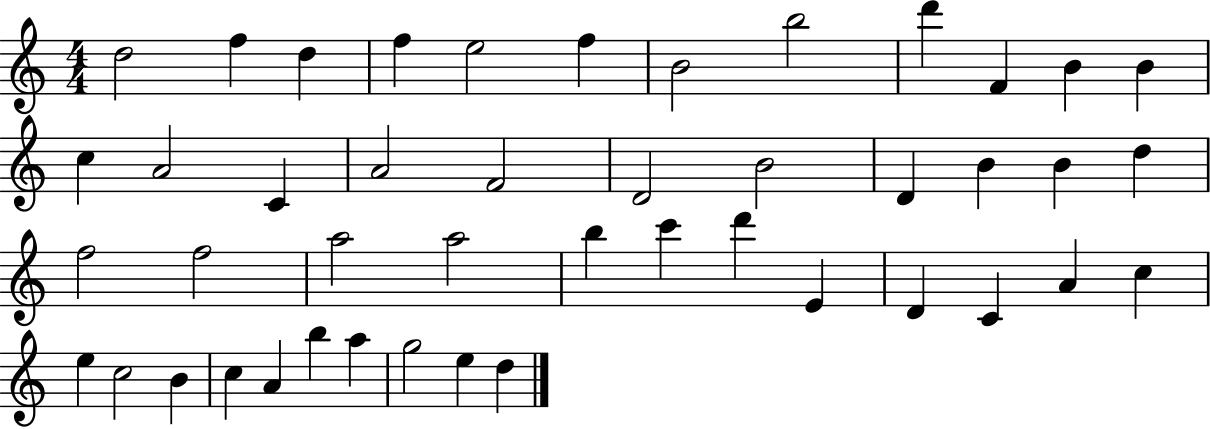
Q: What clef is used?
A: treble